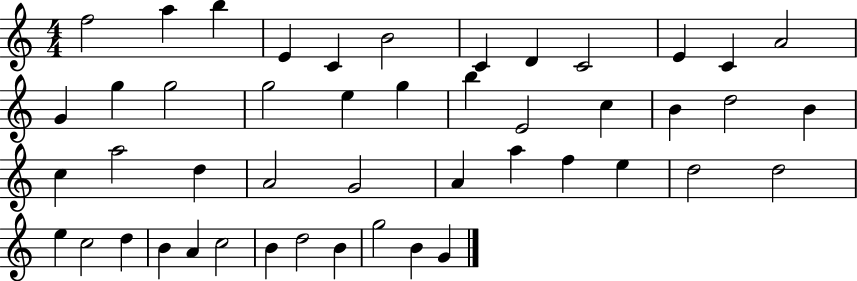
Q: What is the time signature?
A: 4/4